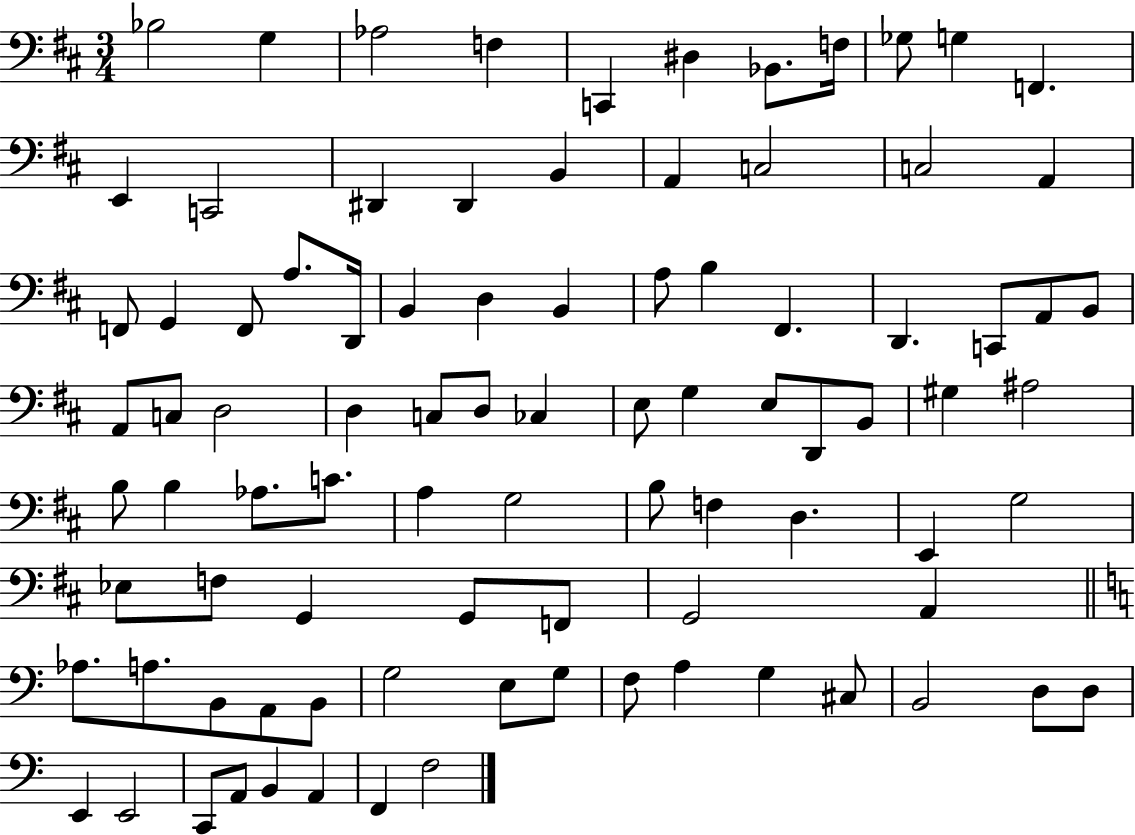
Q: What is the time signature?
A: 3/4